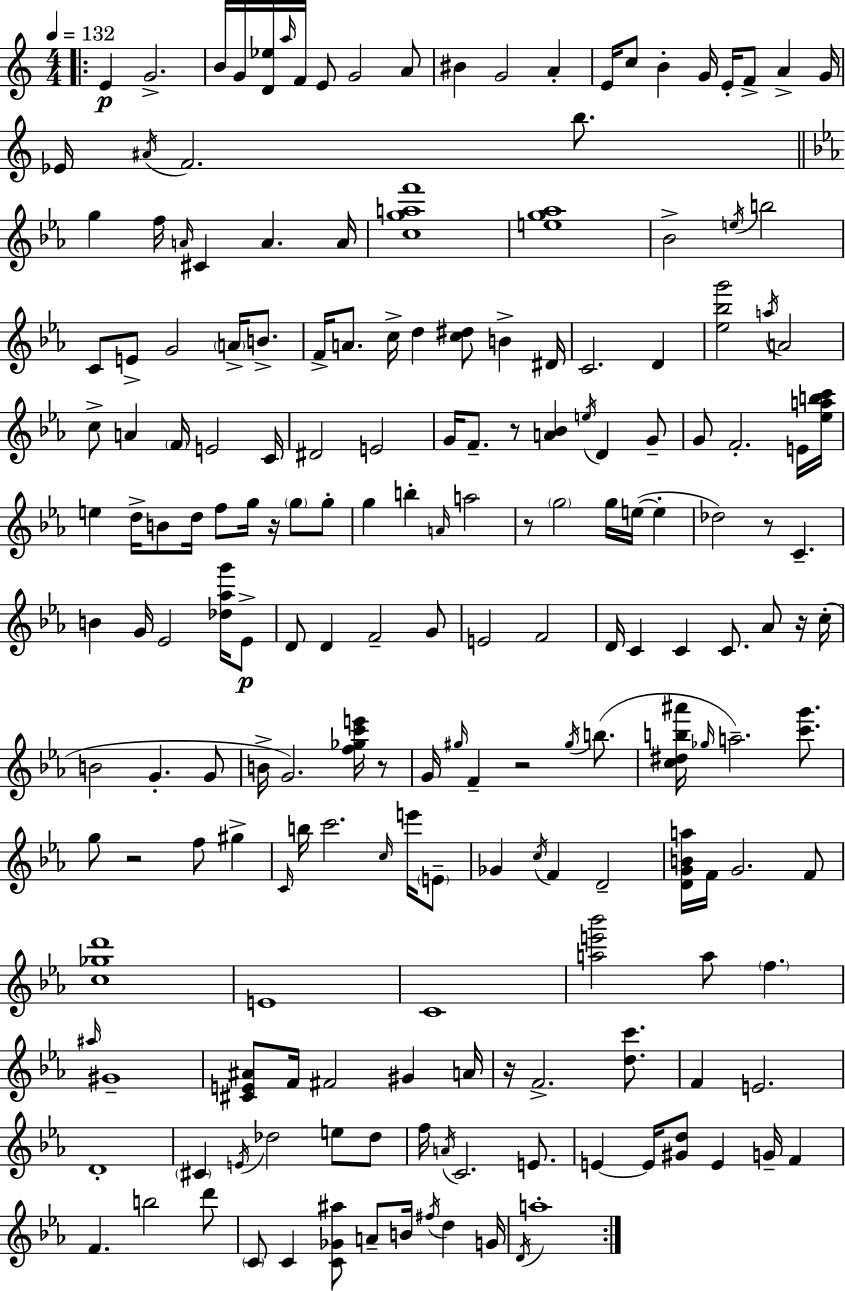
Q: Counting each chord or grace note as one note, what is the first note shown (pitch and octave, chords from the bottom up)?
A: E4